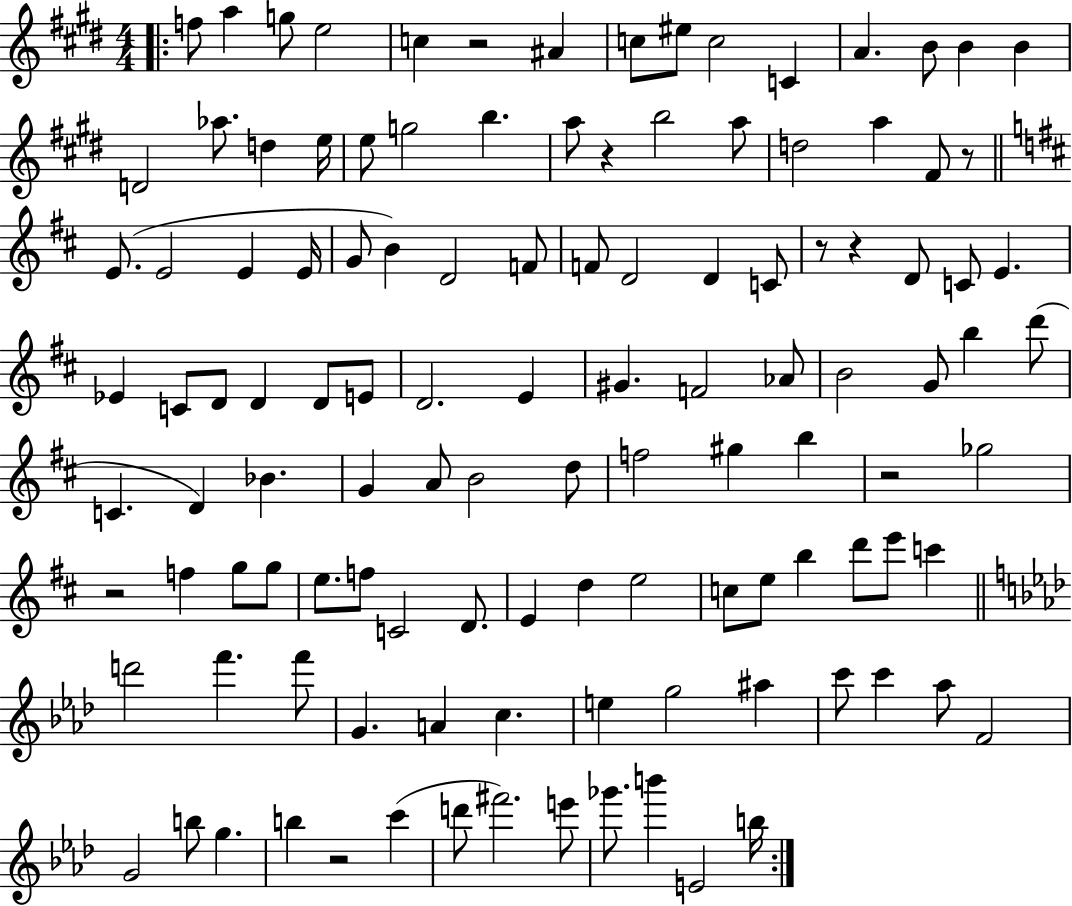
X:1
T:
M:4/4
L:1/8
K:E
|: =f a2 =g e4 | =c2 z4 ^A2 | =c ^e =c4 =C2 | A3 B B2 B2 |
=D4 _a3/2 =d2 e/2 | e =g4 b3 | a z2 b4 a | =d4 a2 F z ||
K:D
(E3/2 E4 E2 E/2 | G B2) D4 =F | =F D4 D2 =C | z z2 D =C E3 |
_E2 =C D D2 D =E | D6 E2 | ^G3 =F4 _A | B4 G b2 (d' |
=C3 D2) _B3 | G2 A B4 d | =f4 ^g2 b2 | z4 _g4 |
z4 =f2 g g | e3/2 =f =C4 D3/2 | E2 d2 e4 | =c e b2 d' e' =c'2 ||
K:Ab
=d'4 f'3 f' | G3 =A2 c3 | =e2 g4 ^a2 | c' c'2 a F4 |
G4 =b g3 | =b2 z4 (c'2 | =d' ^f'6) =e' | _g'3/2 =b'2 =E4 =b/2 :|